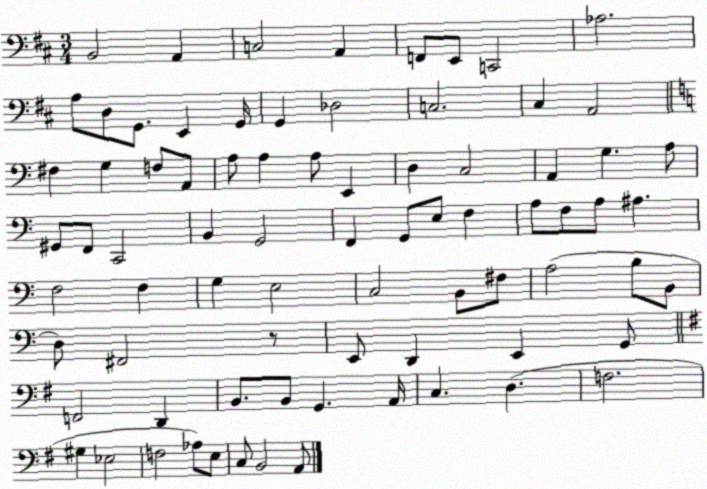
X:1
T:
M:3/4
L:1/8
K:D clef=bass
B,,4 A,,2 | =C,4 A,,2 | =F,, E,, =C,,4 | _A,6 |
A, D, G,,3/2 E,,2 G,,/2 | G,,2 _D,4 | =C,6 | C,2 A,,4 ||
K:Am clef=bass
^F,2 G,2 =F, A,, | A, A,2 A, E,,2 | D,2 C,4 | A,,2 G,3 A, |
^G,, F,, C,,4 | B,,2 G,,4 | F,,2 G,, E, F,2 | A, F, A, ^A,3 |
F,4 F,2 | G,2 E,4 | C,4 B,, ^F, | (A,4 B, B,, |
D,) ^F,,4 z | E,, D,,2 E,,2 G,, ||
K:Em clef=bass
=F,,4 D,,2 | B,,3/2 B,, G,,3 A,,/2 | C,3 (D,3 | =F,6 |
^G,2 _E,4 | =F,4 _A,) E, | C, B,,4 A,, |]